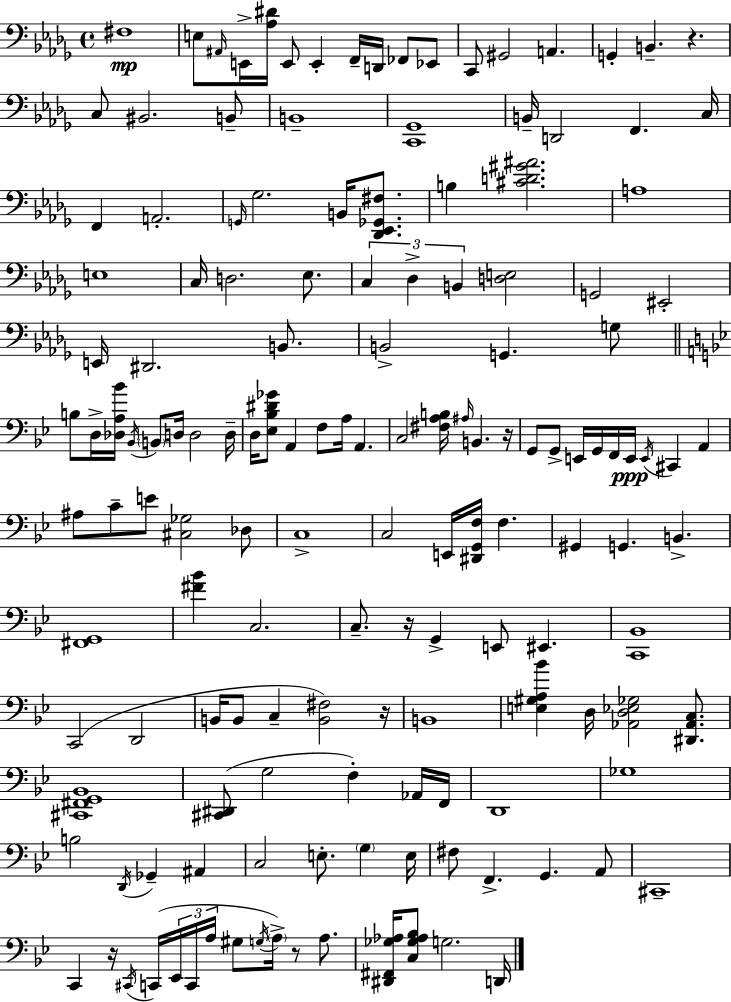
{
  \clef bass
  \time 4/4
  \defaultTimeSignature
  \key bes \minor
  fis1\mp | e8 \grace { ais,16 } e,16-> <aes dis'>16 e,8 e,4-. f,16-- d,16 fes,8 ees,8 | c,8 gis,2 a,4. | g,4-. b,4.-- r4. | \break c8 bis,2. b,8-- | b,1-- | <c, ges,>1 | b,16-- d,2 f,4. c16 | \break f,4 a,2.-. | \grace { g,16 } ges2. b,16 <des, ees, ges, fis>8. | b4 <cis' d' gis' ais'>2. | a1 | \break e1 | c16 d2. ees8. | \tuplet 3/2 { c4 des4-> b,4 } <d e>2 | g,2 eis,2-. | \break e,16 dis,2. b,8. | b,2-> g,4. g8 | \bar "||" \break \key bes \major b8 d16-> <des a bes'>16 \acciaccatura { bes,16 } \parenthesize b,8 d16 d2 d16-- | d16 <ees bes dis' ges'>8 a,4 f8 a16 a,4. | c2 <fis a b>16 \grace { ais16 } b,4. r16 | g,8 g,8-> e,16 g,16 f,16 e,16\ppp \acciaccatura { e,16 } cis,4 a,4 | \break ais8 c'8-- e'8 <cis ges>2 des8 | c1-> | c2 e,16 <dis, g, f>16 f4. | gis,4 g,4. b,4.-> | \break <fis, g,>1 | <fis' bes'>4 c2. | c8.-- r16 g,4-> e,8 eis,4. | <c, bes,>1 | \break c,2( d,2 | b,16 b,8 c4-- <b, fis>2) r16 | b,1 | <e gis a bes'>4 d16 <aes, d ees ges>2 <dis, aes, c>8. | \break <cis, fis, g, bes,>1 | <cis, dis,>8( g2 f4-.) aes,16 f,16 | d,1 | ges1 | \break b2 \acciaccatura { d,16 } ges,4-- ais,4 | c2 e8.-. \parenthesize g4 e16 | fis8 f,4.-> g,4. a,8 | cis,1-- | \break c,4 r16 \acciaccatura { cis,16 } c,16( \tuplet 3/2 { ees,16 c,16 a16 } gis8 \acciaccatura { g16 }) \parenthesize a16-> r8 a8. | <dis, fis, ges aes>16 <c ges aes bes>8 g2. d,16 | \bar "|."
}